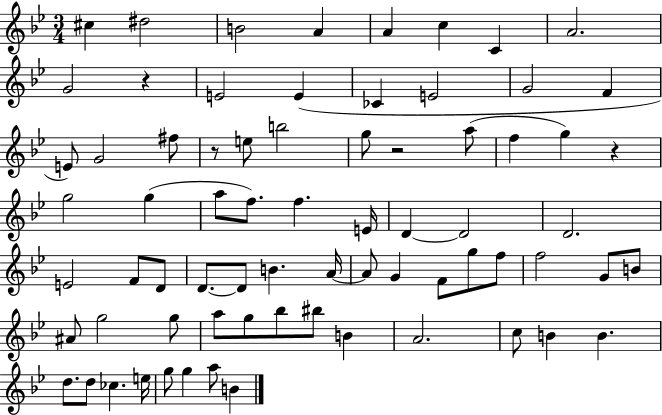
C#5/q D#5/h B4/h A4/q A4/q C5/q C4/q A4/h. G4/h R/q E4/h E4/q Cb4/q E4/h G4/h F4/q E4/e G4/h F#5/e R/e E5/e B5/h G5/e R/h A5/e F5/q G5/q R/q G5/h G5/q A5/e F5/e. F5/q. E4/s D4/q D4/h D4/h. E4/h F4/e D4/e D4/e. D4/e B4/q. A4/s A4/e G4/q F4/e G5/e F5/e F5/h G4/e B4/e A#4/e G5/h G5/e A5/e G5/e Bb5/e B#5/e B4/q A4/h. C5/e B4/q B4/q. D5/e. D5/e Cb5/q. E5/s G5/e G5/q A5/e B4/q